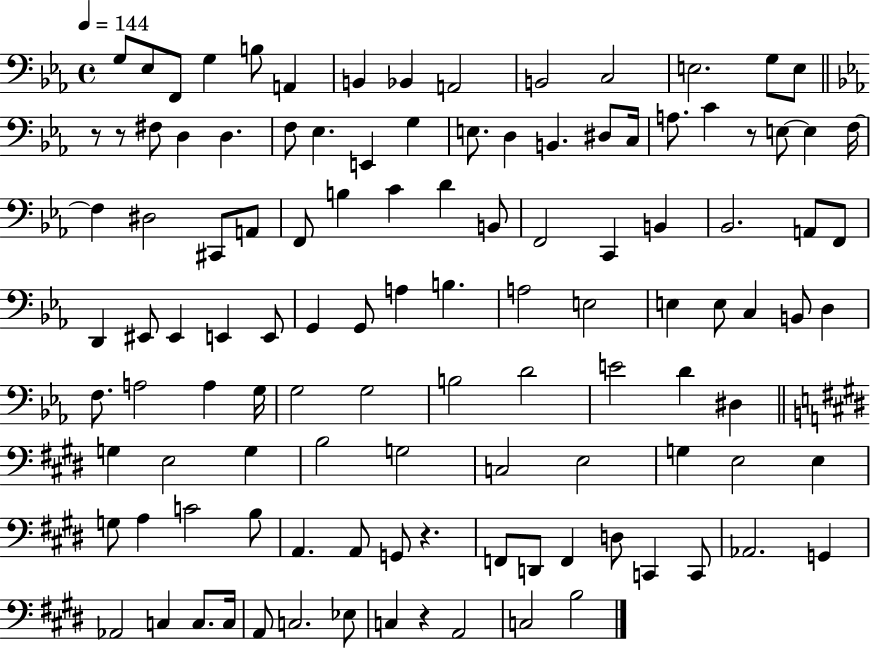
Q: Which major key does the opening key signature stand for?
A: Eb major